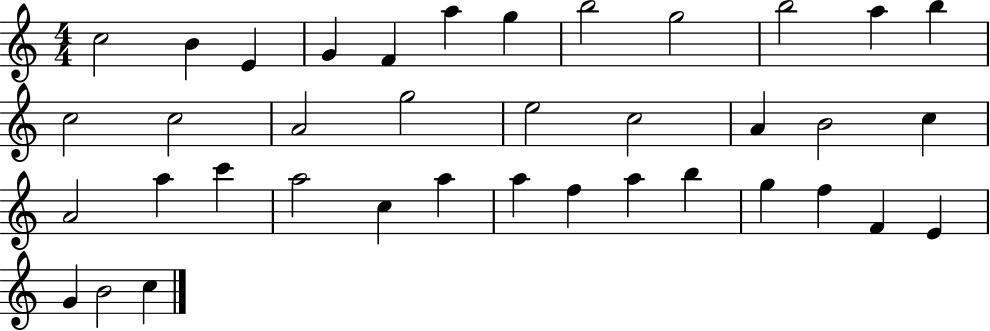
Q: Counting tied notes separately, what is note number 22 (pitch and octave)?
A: A4